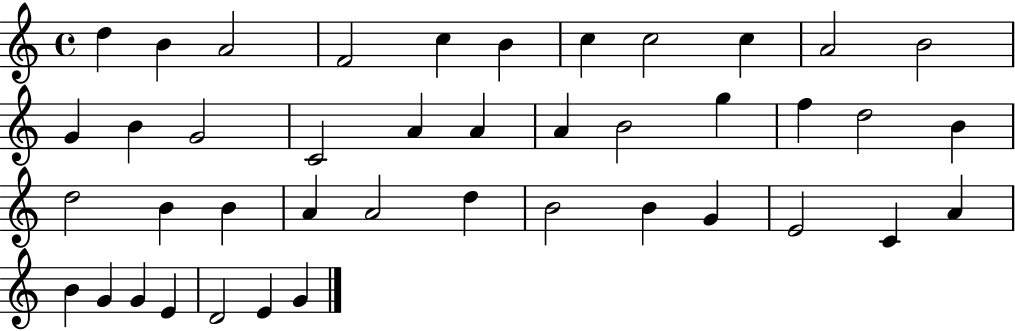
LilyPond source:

{
  \clef treble
  \time 4/4
  \defaultTimeSignature
  \key c \major
  d''4 b'4 a'2 | f'2 c''4 b'4 | c''4 c''2 c''4 | a'2 b'2 | \break g'4 b'4 g'2 | c'2 a'4 a'4 | a'4 b'2 g''4 | f''4 d''2 b'4 | \break d''2 b'4 b'4 | a'4 a'2 d''4 | b'2 b'4 g'4 | e'2 c'4 a'4 | \break b'4 g'4 g'4 e'4 | d'2 e'4 g'4 | \bar "|."
}